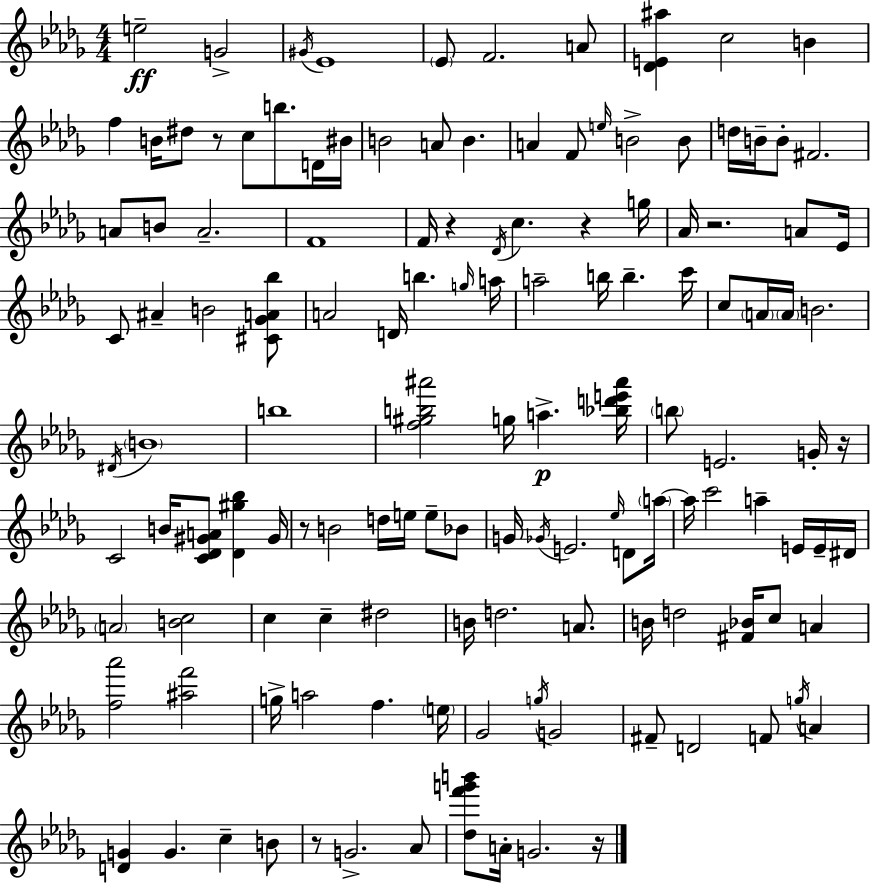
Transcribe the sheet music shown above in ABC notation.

X:1
T:
M:4/4
L:1/8
K:Bbm
!ff!!tenuto!=e4 !accent!=G4 | {/^G/2} E8 | E F6 =A | [D=E^a]2 c4 =B2 |
f2 =B/2 ^d z c =b3/2 =D/2 ^B/2 | =B4 =A =B3 | =A2 F {=e/2} !accent!=B4 =B | =d/2 !tenuto!=B/2 .=B ^F6 |
=A =B !tenuto!=A6 | F8 | F/2 z2 {/D/2} c3 z2 =g/2 | A/2 z6 =A E/2 |
C !tenuto!^A2 =B4 [^CG=A_b] | =A4 =D/2 =b3 {=g/2} =a/2 | !tenuto!=a4 =b/2 !tenuto!=b3 c'/2 | c =A/2 =A/2 =B6 |
{/^D/2} =B8 | =b8 | [f^g=b^a']4 =g/2 !p!!accent!=a3 [_b=d'=e'^a']/2 | =b =E6 .=G/2 z/2 |
C4 =B/2 [CD^G=A] [D^g_b]2 ^G/2 | z =B4 =d/2 =e/2 !tenuto!=e _B | =G/2 {/_G/2} =E6 {_e/2} =D =a/2- | =a/2 c'4 !tenuto!=a2 =E/2 !tenuto!=E/2 ^D/2 |
=A4 [=Bc]4 | c2 !tenuto!c2 ^d4 | =B/2 =d6 =A3/2 | =B/2 =d4 [^F_B]/2 c =A2 |
[fa']4 [^af']4 | !accent!=g/2 =a4 f3 =e/2 | G4 {/=g/2} =G4 | !tenuto!^F =D4 =F {/=g/2} =A2 |
[=D=G]2 =G3 !tenuto!c2 =B | z !accent!=G6 A | [df'=g'=b'] .=A/2 =G6 z/2 |]